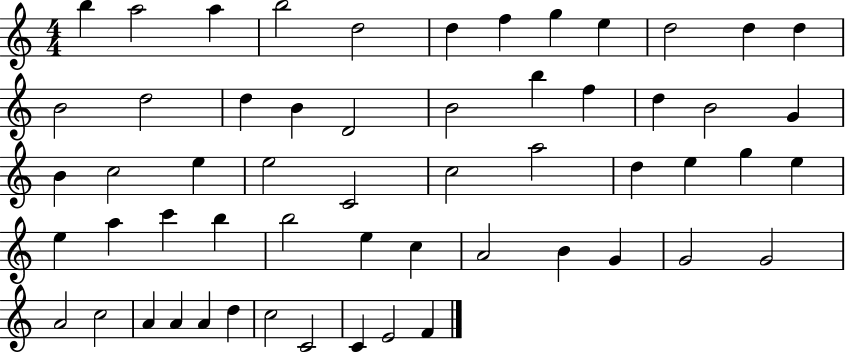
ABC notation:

X:1
T:
M:4/4
L:1/8
K:C
b2 a4 a2 | b4 d4 | d2 f2 g2 e2 | d4 d2 d2 |
B4 d4 | d2 B2 D4 | B4 b2 f2 | d2 B4 G2 |
B2 c4 e2 | e4 C4 | c4 a4 | d2 e2 g2 e2 |
e2 a2 c'2 b2 | b4 e2 c2 | A4 B2 G2 | G4 G4 |
A4 c4 | A2 A2 A2 d2 | c4 C4 | C2 E4 F2 |]